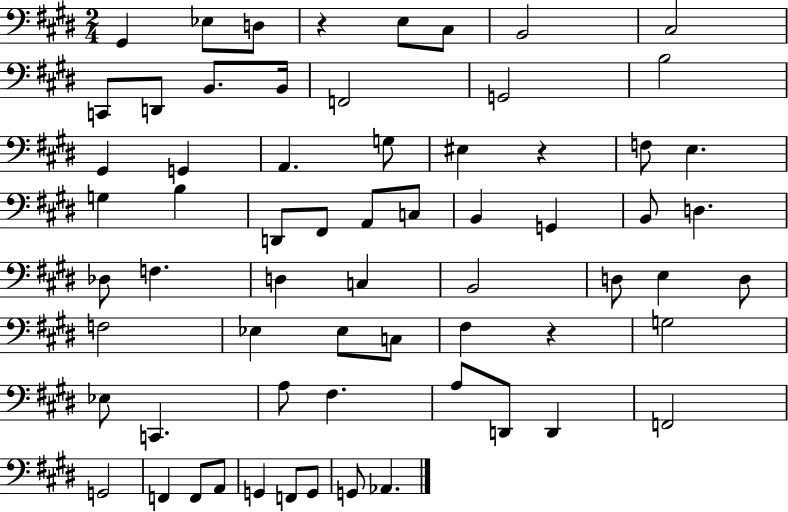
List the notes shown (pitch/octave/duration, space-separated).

G#2/q Eb3/e D3/e R/q E3/e C#3/e B2/h C#3/h C2/e D2/e B2/e. B2/s F2/h G2/h B3/h G#2/q G2/q A2/q. G3/e E#3/q R/q F3/e E3/q. G3/q B3/q D2/e F#2/e A2/e C3/e B2/q G2/q B2/e D3/q. Db3/e F3/q. D3/q C3/q B2/h D3/e E3/q D3/e F3/h Eb3/q Eb3/e C3/e F#3/q R/q G3/h Eb3/e C2/q. A3/e F#3/q. A3/e D2/e D2/q F2/h G2/h F2/q F2/e A2/e G2/q F2/e G2/e G2/e Ab2/q.